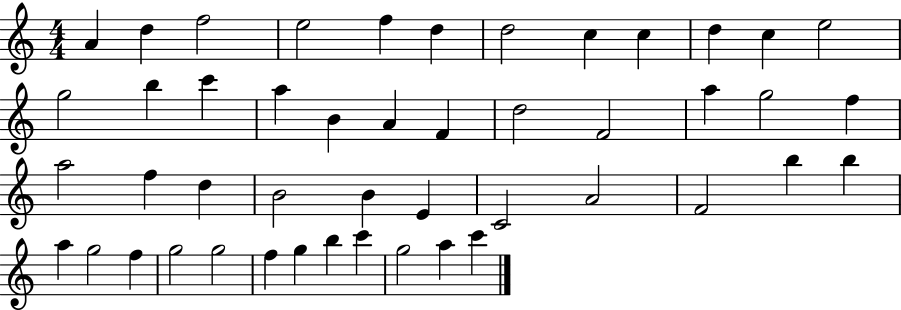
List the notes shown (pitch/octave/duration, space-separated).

A4/q D5/q F5/h E5/h F5/q D5/q D5/h C5/q C5/q D5/q C5/q E5/h G5/h B5/q C6/q A5/q B4/q A4/q F4/q D5/h F4/h A5/q G5/h F5/q A5/h F5/q D5/q B4/h B4/q E4/q C4/h A4/h F4/h B5/q B5/q A5/q G5/h F5/q G5/h G5/h F5/q G5/q B5/q C6/q G5/h A5/q C6/q